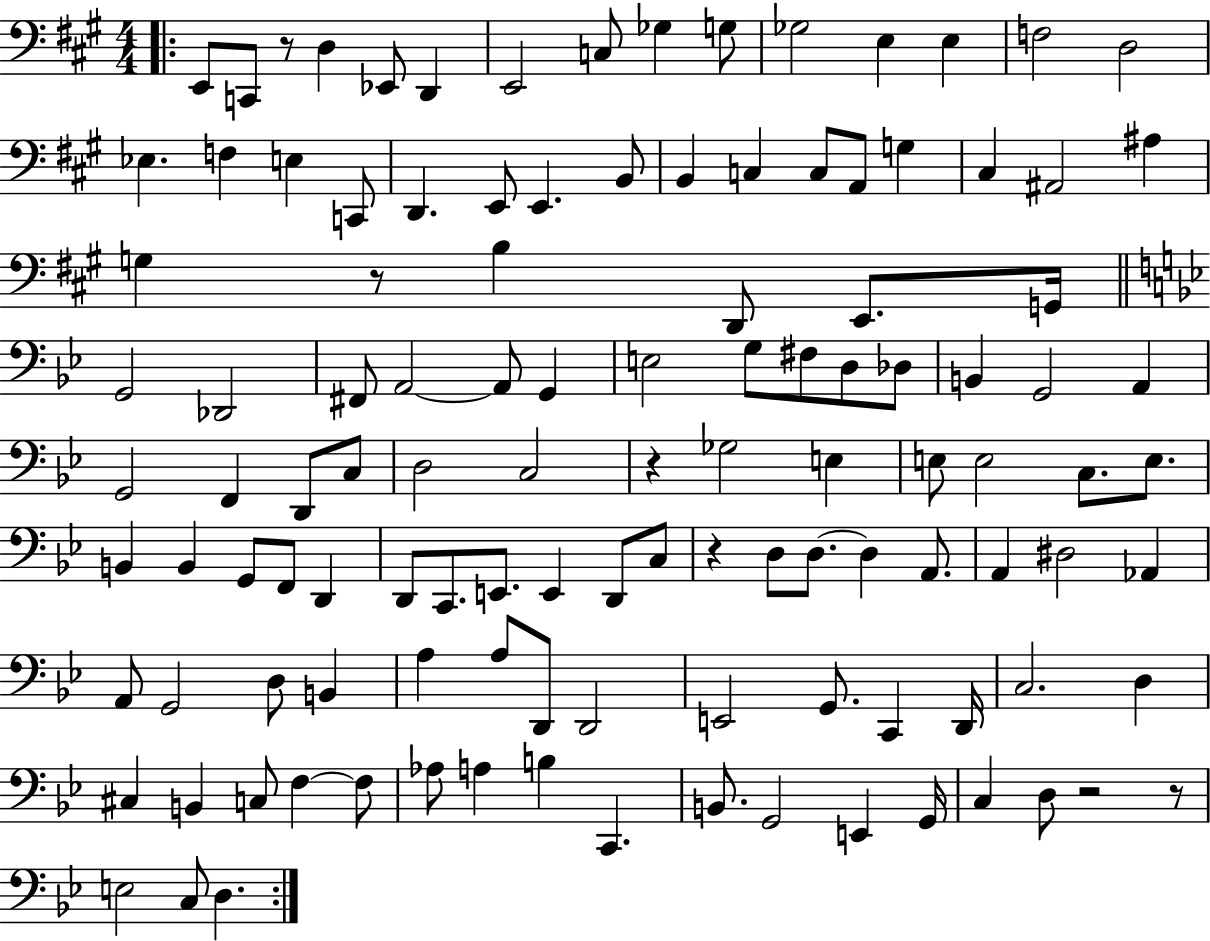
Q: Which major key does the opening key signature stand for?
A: A major